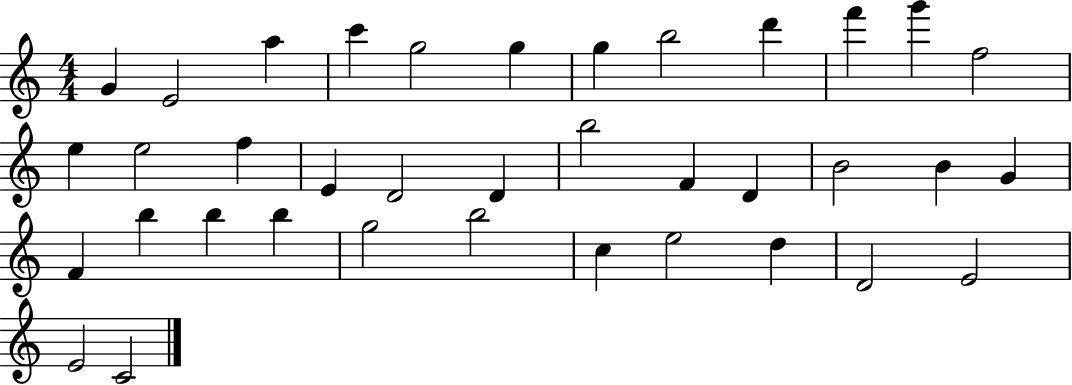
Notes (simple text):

G4/q E4/h A5/q C6/q G5/h G5/q G5/q B5/h D6/q F6/q G6/q F5/h E5/q E5/h F5/q E4/q D4/h D4/q B5/h F4/q D4/q B4/h B4/q G4/q F4/q B5/q B5/q B5/q G5/h B5/h C5/q E5/h D5/q D4/h E4/h E4/h C4/h